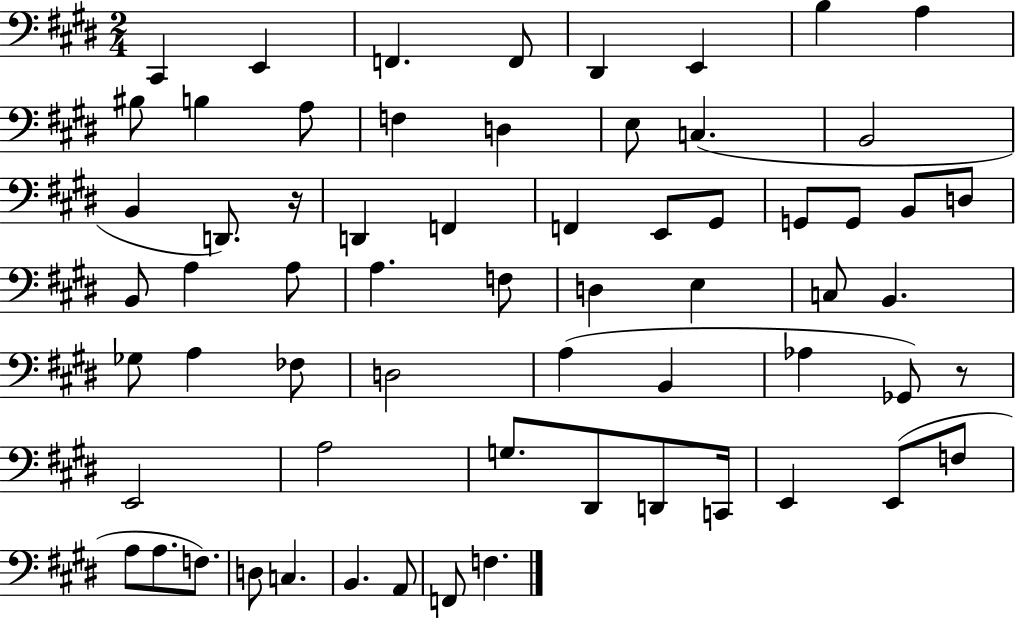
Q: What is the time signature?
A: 2/4